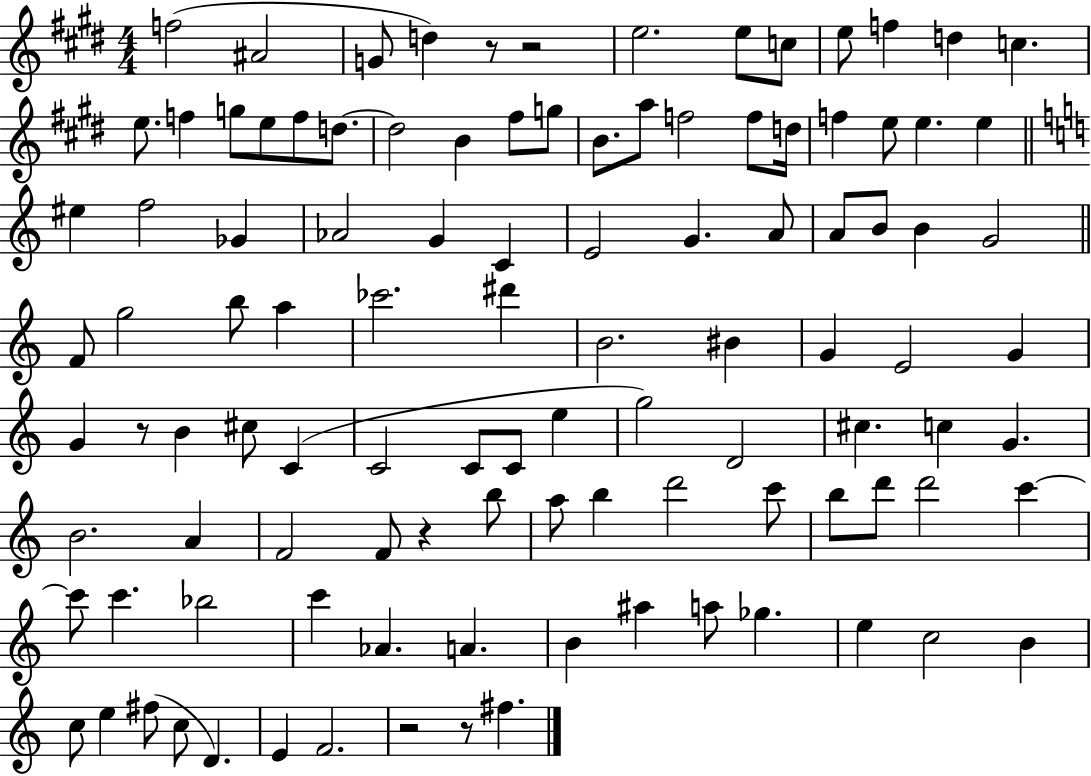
X:1
T:
M:4/4
L:1/8
K:E
(=f4 ^A4 | =G =d2) z z4 | e6 e =c | e =f2 =d2 =c3 |
e3/2 =f2 =g e =f =d3/2- | =d4 B2 f =g | B3/2 a =f4 =f =d/2 | =f2 e e3 e2 ||
K:C
^e2 f4 _G2 | _A4 G2 C2 | E4 G3 A | A B B2 G4 ||
K:Am
F g4 b a2 | _c'6 ^d'2 | B6 ^B2 | G2 E4 G2 |
G2 z B2 ^c (=C2 | C4 C C e2 | g4) D4 | ^c3 =c2 G3 |
B6 A2 | F4 F z2 b | a b2 d'4 c' | b d' d'4 c'2- |
c' c'3 _b4 | c'2 _A3 =A3 | B2 ^a2 =a _g3 | e2 c4 B2 |
c e2 (^f c D3) | E2 F6 | z4 z ^f3 |]